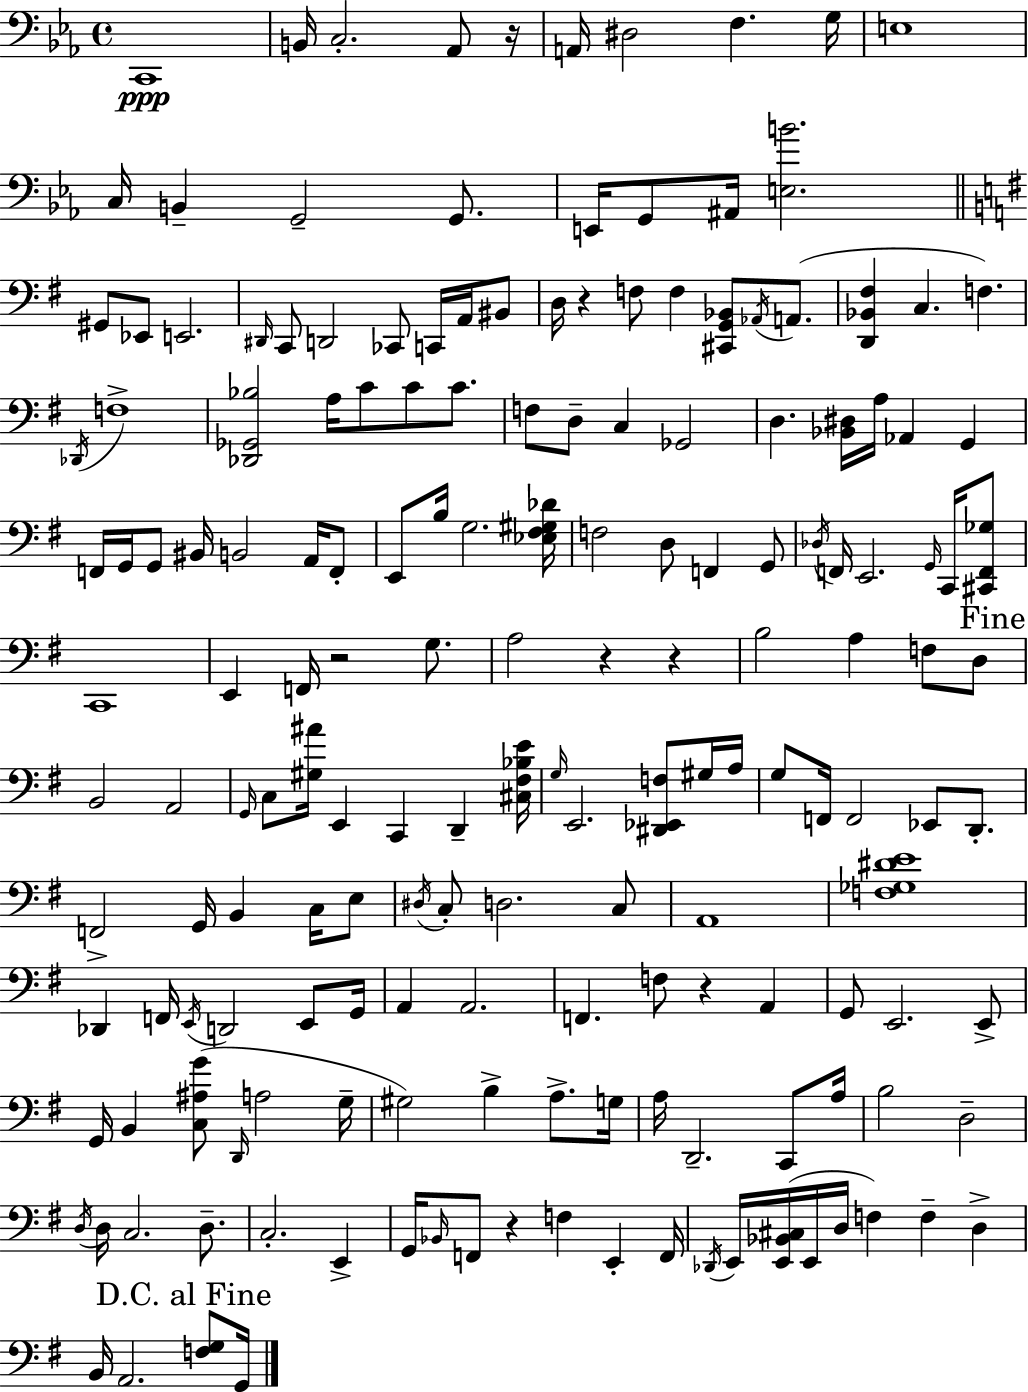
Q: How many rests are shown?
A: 7